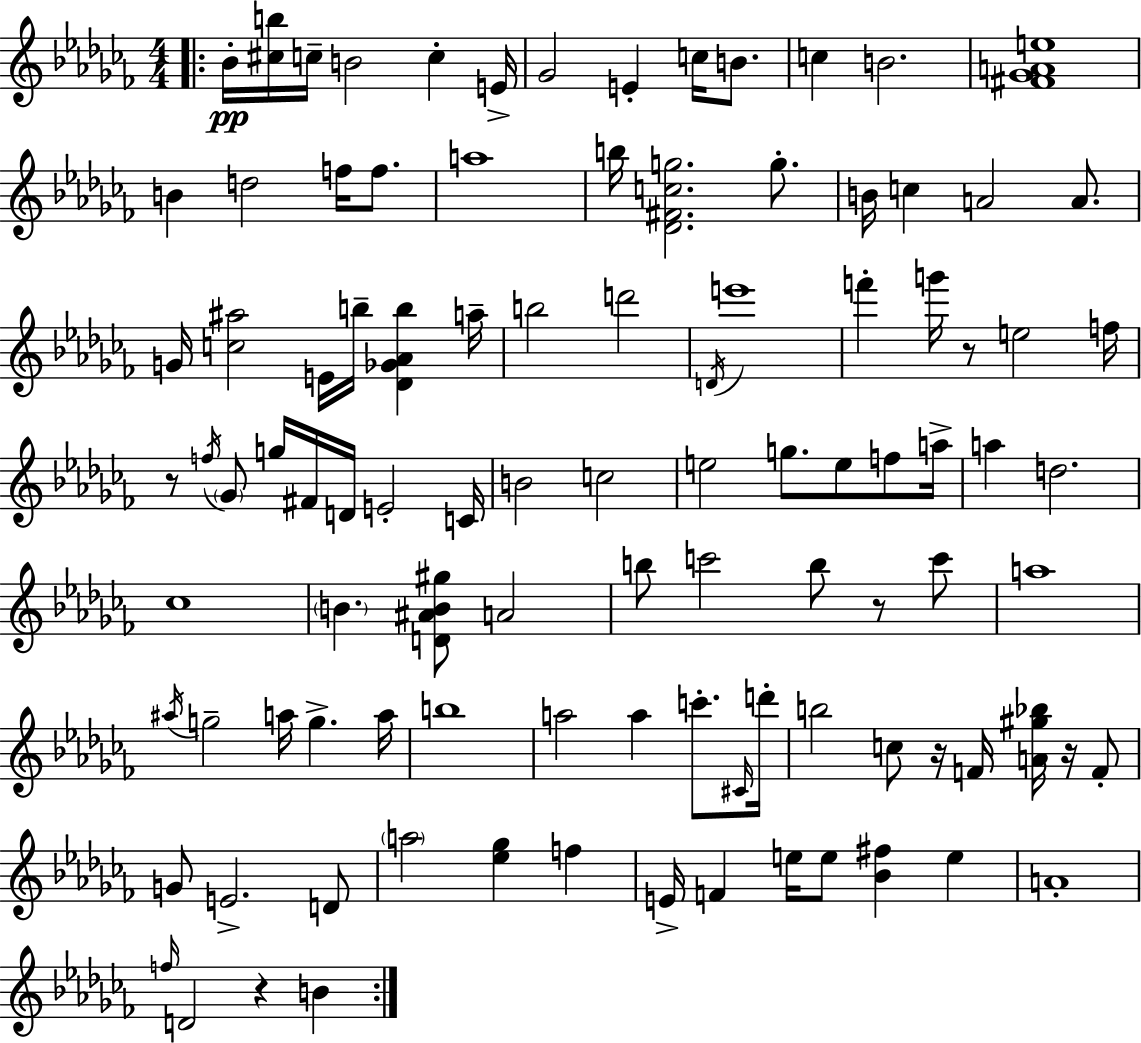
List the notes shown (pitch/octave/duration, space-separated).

Bb4/s [C#5,B5]/s C5/s B4/h C5/q E4/s Gb4/h E4/q C5/s B4/e. C5/q B4/h. [F#4,Gb4,A4,E5]/w B4/q D5/h F5/s F5/e. A5/w B5/s [Db4,F#4,C5,G5]/h. G5/e. B4/s C5/q A4/h A4/e. G4/s [C5,A#5]/h E4/s B5/s [Db4,Gb4,Ab4,B5]/q A5/s B5/h D6/h {D4/s} E6/w F6/q G6/s R/e E5/h F5/s R/e {F5/s} Gb4/e G5/s F#4/s D4/s E4/h C4/s B4/h C5/h E5/h G5/e. E5/e F5/e A5/s A5/q D5/h. Cb5/w B4/q. [D4,A#4,B4,G#5]/e A4/h B5/e C6/h B5/e R/e C6/e A5/w {A#5/s} G5/h A5/s G5/q. A5/s B5/w A5/h A5/q C6/e. {C#4/s} D6/s B5/h C5/e R/s F4/s [A4,G#5,Bb5]/s R/s F4/e G4/e E4/h. D4/e A5/h [Eb5,Gb5]/q F5/q E4/s F4/q E5/s E5/e [Bb4,F#5]/q E5/q A4/w {F5/s} D4/h R/q B4/q